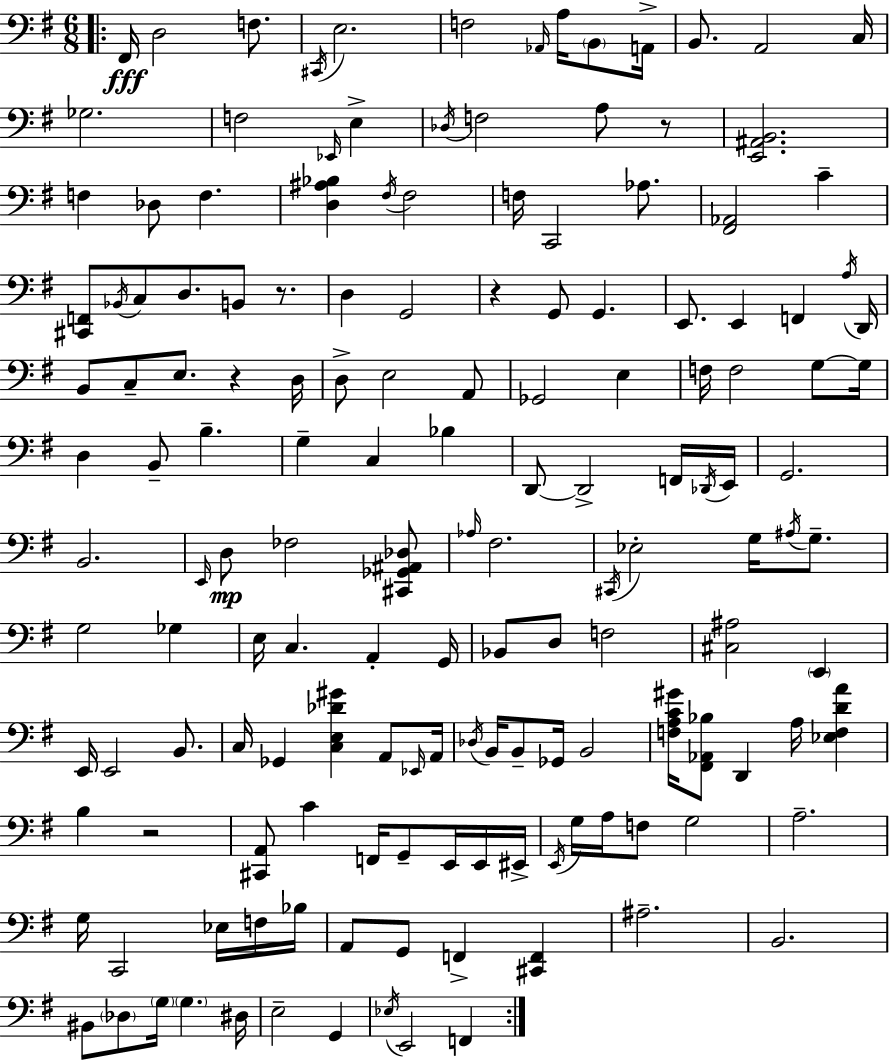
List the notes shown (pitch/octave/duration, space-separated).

F#2/s D3/h F3/e. {C#2/s} E3/h. F3/h {Ab2/s} A3/s B2/e A2/s B2/e. A2/h C3/s Gb3/h. F3/h {Eb2/s} E3/q {Db3/s} F3/h A3/e R/e [E2,A#2,B2]/h. F3/q Db3/e F3/q. [D3,A#3,Bb3]/q {F#3/s} F#3/h F3/s C2/h Ab3/e. [F#2,Ab2]/h C4/q [C#2,F2]/e {Bb2/s} C3/e D3/e. B2/e R/e. D3/q G2/h R/q G2/e G2/q. E2/e. E2/q F2/q {A3/s} D2/s B2/e C3/e E3/e. R/q D3/s D3/e E3/h A2/e Gb2/h E3/q F3/s F3/h G3/e G3/s D3/q B2/e B3/q. G3/q C3/q Bb3/q D2/e D2/h F2/s {Db2/s} E2/s G2/h. B2/h. {E2/s} D3/e Fb3/h [C#2,Gb2,A#2,Db3]/e {Ab3/s} F#3/h. {C#2/s} Eb3/h G3/s {A#3/s} G3/e. G3/h Gb3/q E3/s C3/q. A2/q G2/s Bb2/e D3/e F3/h [C#3,A#3]/h E2/q E2/s E2/h B2/e. C3/s Gb2/q [C3,E3,Db4,G#4]/q A2/e {Eb2/s} A2/s {Db3/s} B2/s B2/e Gb2/s B2/h [F3,A3,C4,G#4]/s [F#2,Ab2,Bb3]/e D2/q A3/s [Eb3,F3,D4,A4]/q B3/q R/h [C#2,A2]/e C4/q F2/s G2/e E2/s E2/s E#2/s {E2/s} G3/s A3/s F3/e G3/h A3/h. G3/s C2/h Eb3/s F3/s Bb3/s A2/e G2/e F2/q [C#2,F2]/q A#3/h. B2/h. B#2/e Db3/e G3/s G3/q. D#3/s E3/h G2/q {Eb3/s} E2/h F2/q